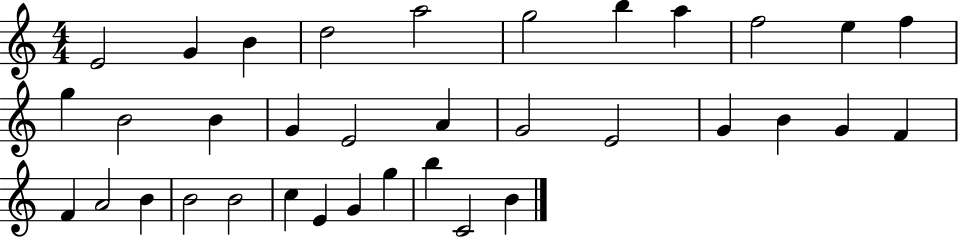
X:1
T:
M:4/4
L:1/8
K:C
E4 G2 B2 | d4 a4 | g4 b2 a2 | f4 e2 f2 |
g2 B4 B2 | G2 E4 A2 | G4 E4 | G2 B2 G2 F2 |
F2 A4 B2 | B4 B4 | c2 E2 G2 g2 | b2 C4 B2 |]